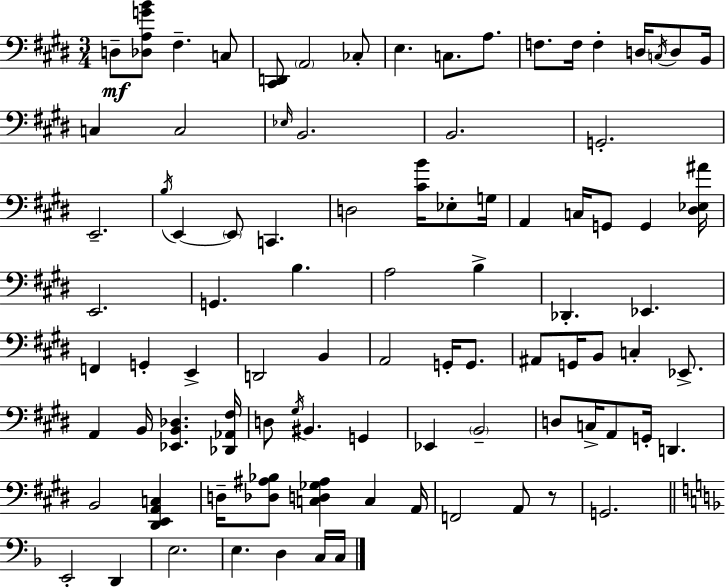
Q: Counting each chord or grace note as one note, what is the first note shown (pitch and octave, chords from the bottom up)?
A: D3